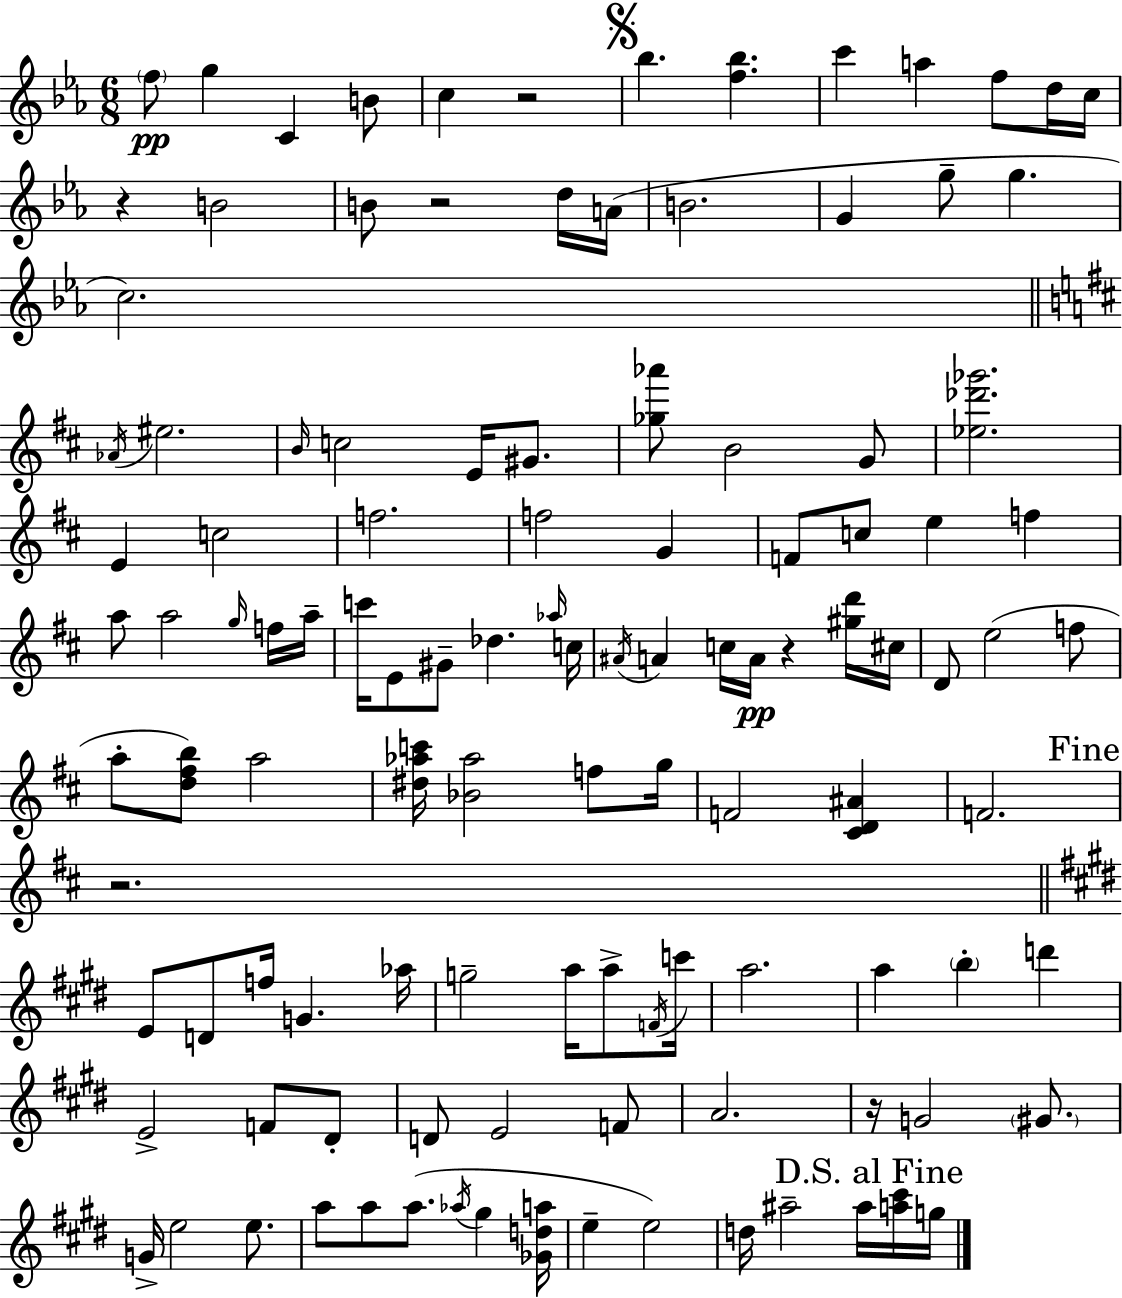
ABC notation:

X:1
T:
M:6/8
L:1/8
K:Eb
!pp!f g2 C2 =B | c2 z4 !segno!| b3 [fb]3 | c'2 =a2 f d/2 c/2 |
z2 =B4 | =B z4 d/2 (=A/2 | =B6 | G2 !tenuto!g g3 |
c6) ||
K:D
{/_A/2} ^e6 | {B/2} =c4 E/2 ^G3/2 | [_g_a'] B4 =G | [_e_d'_g']6 |
E2 =c4 | =f6 | =f4 G2 | =F =c e2 =f2 |
a a4 {g/2} =f/2 !tenuto!a/2 | =c'/2 E !tenuto!^G _d3 {_a/2} =c/2 | {/^A/2} =A2 =c/2 !pp!=A/2 z2 [^gd']/2 ^c/2 | D (e4 =f |
.a [dfb]) a4 | [^d_a=c']/2 [_B_a]4 =f g/2 | =F4 [CD^A]2 | =F6 "^Fine"|
z6 ||
K:E
E =D =f/2 =G3 _a/2 | !tenuto!=g4 a/2 !accent!a {/=F/2} =c'/2 | a6 | a2 .b2 =d'2 |
!accent!E4 =F .D | =D E4 =F | A6 | z/2 =G4 ^G3/2 |
!accent!=G/2 e4 e3/2 | a a (a3/2 {/_a/2} g2 [_G=d=a]/2 | !tenuto!e2 e4) | =d/2 !tenuto!^a4 ^a/2 [=ac']/2 =g/2 "^D.S. al Fine"|]